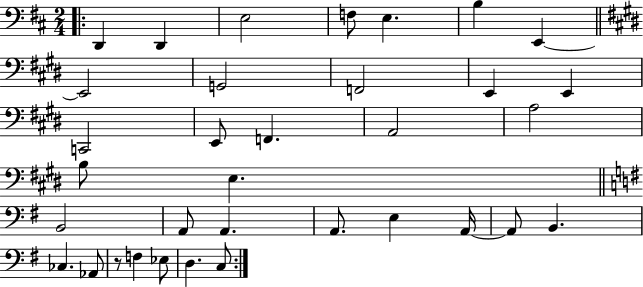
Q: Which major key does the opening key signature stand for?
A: D major